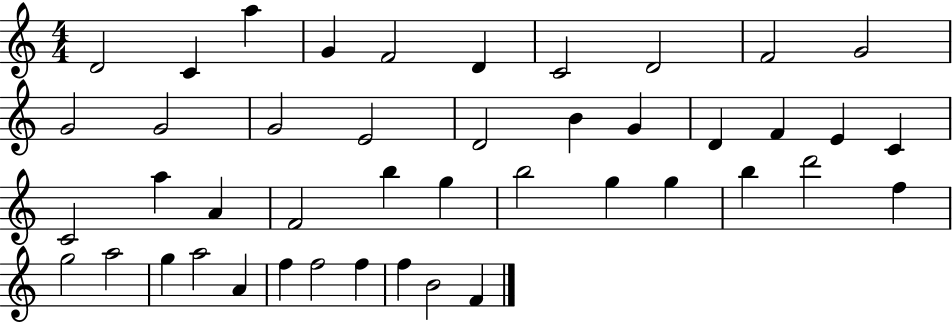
{
  \clef treble
  \numericTimeSignature
  \time 4/4
  \key c \major
  d'2 c'4 a''4 | g'4 f'2 d'4 | c'2 d'2 | f'2 g'2 | \break g'2 g'2 | g'2 e'2 | d'2 b'4 g'4 | d'4 f'4 e'4 c'4 | \break c'2 a''4 a'4 | f'2 b''4 g''4 | b''2 g''4 g''4 | b''4 d'''2 f''4 | \break g''2 a''2 | g''4 a''2 a'4 | f''4 f''2 f''4 | f''4 b'2 f'4 | \break \bar "|."
}